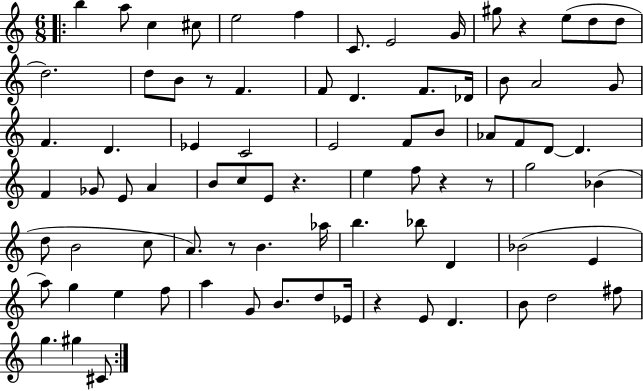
X:1
T:
M:6/8
L:1/8
K:C
|: b2 a c2 ^c | e4 f2 | C3/2 E4 G/2 | ^g z2 (e d d |
d6) | d B z F3 | F D3 F3/2 _D/2 | B A4 G |
F3 D3 | _E2 C4 | E4 F B | _A F D- D3 |
F2 _G E A2 | B c E z3 | e2 f z2 z | g4 (_B2 |
d B4 c | A3/2) z B3 _a/2 | b3 _b D2 | (_B4 E2 |
a) g2 e2 f | a2 G B3/2 d _E/2 | z2 E D3 | B d4 ^f |
g3 ^g2 ^C :|